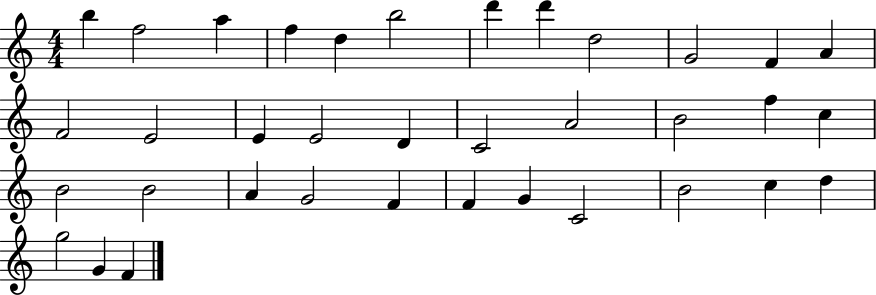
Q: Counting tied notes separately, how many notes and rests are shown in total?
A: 36